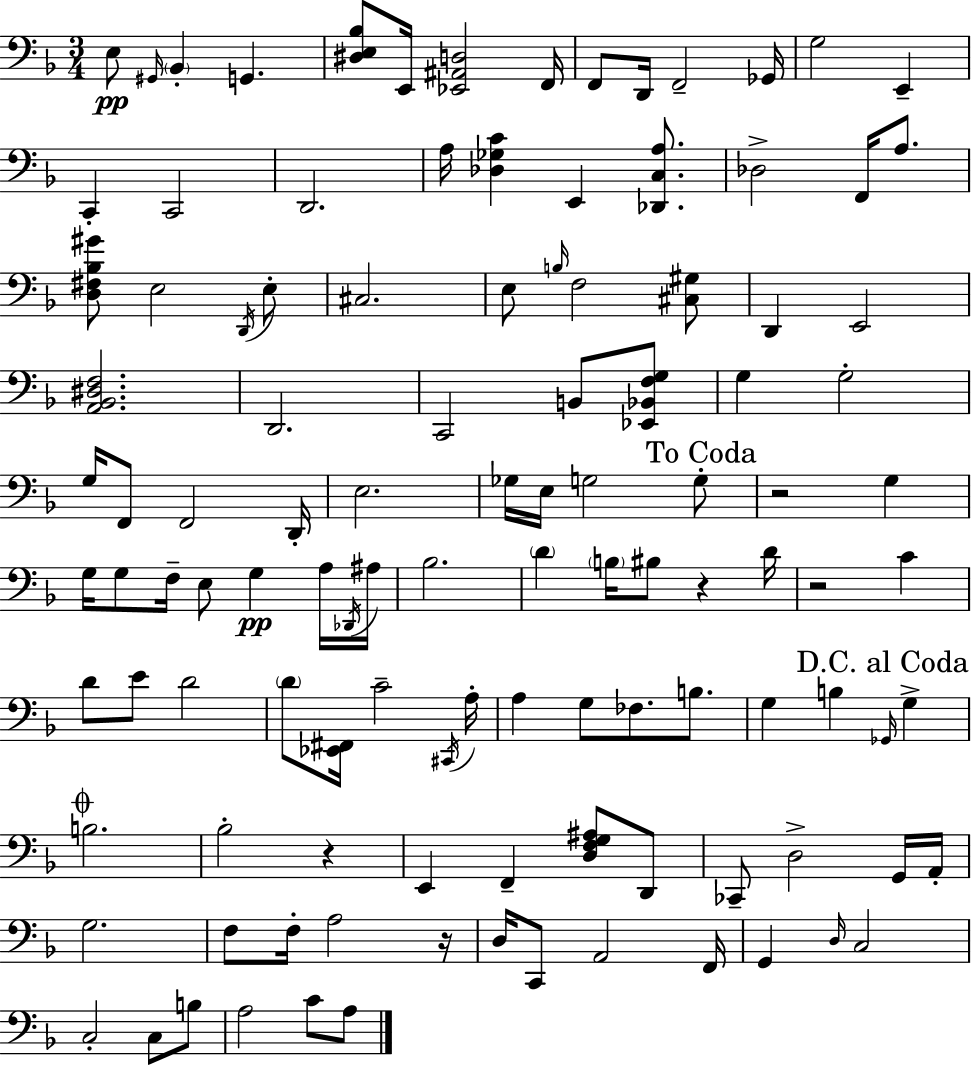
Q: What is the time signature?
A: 3/4